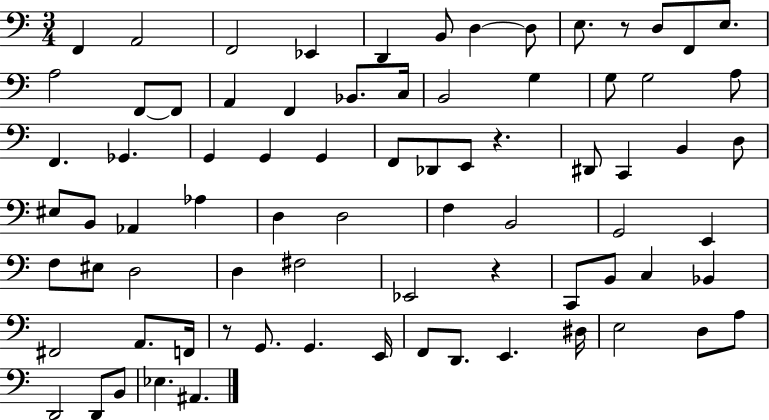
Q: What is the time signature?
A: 3/4